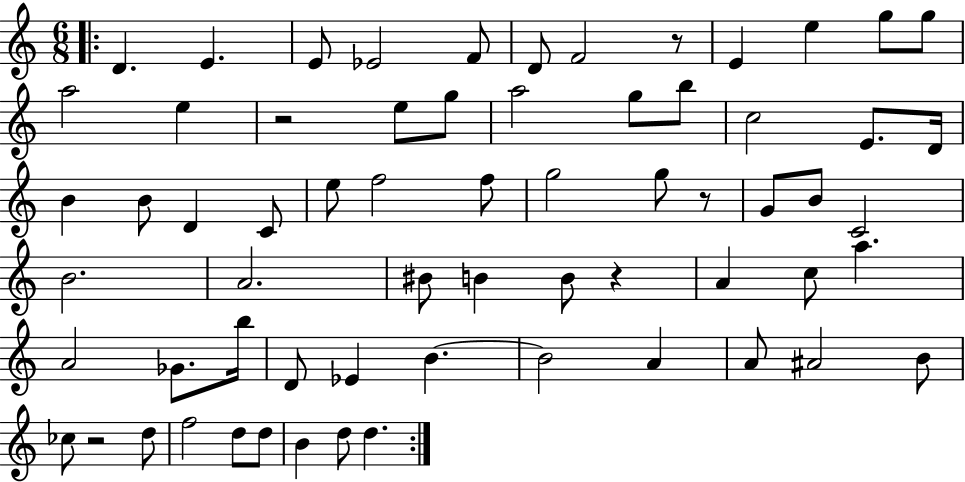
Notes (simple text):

D4/q. E4/q. E4/e Eb4/h F4/e D4/e F4/h R/e E4/q E5/q G5/e G5/e A5/h E5/q R/h E5/e G5/e A5/h G5/e B5/e C5/h E4/e. D4/s B4/q B4/e D4/q C4/e E5/e F5/h F5/e G5/h G5/e R/e G4/e B4/e C4/h B4/h. A4/h. B#4/e B4/q B4/e R/q A4/q C5/e A5/q. A4/h Gb4/e. B5/s D4/e Eb4/q B4/q. B4/h A4/q A4/e A#4/h B4/e Cb5/e R/h D5/e F5/h D5/e D5/e B4/q D5/e D5/q.